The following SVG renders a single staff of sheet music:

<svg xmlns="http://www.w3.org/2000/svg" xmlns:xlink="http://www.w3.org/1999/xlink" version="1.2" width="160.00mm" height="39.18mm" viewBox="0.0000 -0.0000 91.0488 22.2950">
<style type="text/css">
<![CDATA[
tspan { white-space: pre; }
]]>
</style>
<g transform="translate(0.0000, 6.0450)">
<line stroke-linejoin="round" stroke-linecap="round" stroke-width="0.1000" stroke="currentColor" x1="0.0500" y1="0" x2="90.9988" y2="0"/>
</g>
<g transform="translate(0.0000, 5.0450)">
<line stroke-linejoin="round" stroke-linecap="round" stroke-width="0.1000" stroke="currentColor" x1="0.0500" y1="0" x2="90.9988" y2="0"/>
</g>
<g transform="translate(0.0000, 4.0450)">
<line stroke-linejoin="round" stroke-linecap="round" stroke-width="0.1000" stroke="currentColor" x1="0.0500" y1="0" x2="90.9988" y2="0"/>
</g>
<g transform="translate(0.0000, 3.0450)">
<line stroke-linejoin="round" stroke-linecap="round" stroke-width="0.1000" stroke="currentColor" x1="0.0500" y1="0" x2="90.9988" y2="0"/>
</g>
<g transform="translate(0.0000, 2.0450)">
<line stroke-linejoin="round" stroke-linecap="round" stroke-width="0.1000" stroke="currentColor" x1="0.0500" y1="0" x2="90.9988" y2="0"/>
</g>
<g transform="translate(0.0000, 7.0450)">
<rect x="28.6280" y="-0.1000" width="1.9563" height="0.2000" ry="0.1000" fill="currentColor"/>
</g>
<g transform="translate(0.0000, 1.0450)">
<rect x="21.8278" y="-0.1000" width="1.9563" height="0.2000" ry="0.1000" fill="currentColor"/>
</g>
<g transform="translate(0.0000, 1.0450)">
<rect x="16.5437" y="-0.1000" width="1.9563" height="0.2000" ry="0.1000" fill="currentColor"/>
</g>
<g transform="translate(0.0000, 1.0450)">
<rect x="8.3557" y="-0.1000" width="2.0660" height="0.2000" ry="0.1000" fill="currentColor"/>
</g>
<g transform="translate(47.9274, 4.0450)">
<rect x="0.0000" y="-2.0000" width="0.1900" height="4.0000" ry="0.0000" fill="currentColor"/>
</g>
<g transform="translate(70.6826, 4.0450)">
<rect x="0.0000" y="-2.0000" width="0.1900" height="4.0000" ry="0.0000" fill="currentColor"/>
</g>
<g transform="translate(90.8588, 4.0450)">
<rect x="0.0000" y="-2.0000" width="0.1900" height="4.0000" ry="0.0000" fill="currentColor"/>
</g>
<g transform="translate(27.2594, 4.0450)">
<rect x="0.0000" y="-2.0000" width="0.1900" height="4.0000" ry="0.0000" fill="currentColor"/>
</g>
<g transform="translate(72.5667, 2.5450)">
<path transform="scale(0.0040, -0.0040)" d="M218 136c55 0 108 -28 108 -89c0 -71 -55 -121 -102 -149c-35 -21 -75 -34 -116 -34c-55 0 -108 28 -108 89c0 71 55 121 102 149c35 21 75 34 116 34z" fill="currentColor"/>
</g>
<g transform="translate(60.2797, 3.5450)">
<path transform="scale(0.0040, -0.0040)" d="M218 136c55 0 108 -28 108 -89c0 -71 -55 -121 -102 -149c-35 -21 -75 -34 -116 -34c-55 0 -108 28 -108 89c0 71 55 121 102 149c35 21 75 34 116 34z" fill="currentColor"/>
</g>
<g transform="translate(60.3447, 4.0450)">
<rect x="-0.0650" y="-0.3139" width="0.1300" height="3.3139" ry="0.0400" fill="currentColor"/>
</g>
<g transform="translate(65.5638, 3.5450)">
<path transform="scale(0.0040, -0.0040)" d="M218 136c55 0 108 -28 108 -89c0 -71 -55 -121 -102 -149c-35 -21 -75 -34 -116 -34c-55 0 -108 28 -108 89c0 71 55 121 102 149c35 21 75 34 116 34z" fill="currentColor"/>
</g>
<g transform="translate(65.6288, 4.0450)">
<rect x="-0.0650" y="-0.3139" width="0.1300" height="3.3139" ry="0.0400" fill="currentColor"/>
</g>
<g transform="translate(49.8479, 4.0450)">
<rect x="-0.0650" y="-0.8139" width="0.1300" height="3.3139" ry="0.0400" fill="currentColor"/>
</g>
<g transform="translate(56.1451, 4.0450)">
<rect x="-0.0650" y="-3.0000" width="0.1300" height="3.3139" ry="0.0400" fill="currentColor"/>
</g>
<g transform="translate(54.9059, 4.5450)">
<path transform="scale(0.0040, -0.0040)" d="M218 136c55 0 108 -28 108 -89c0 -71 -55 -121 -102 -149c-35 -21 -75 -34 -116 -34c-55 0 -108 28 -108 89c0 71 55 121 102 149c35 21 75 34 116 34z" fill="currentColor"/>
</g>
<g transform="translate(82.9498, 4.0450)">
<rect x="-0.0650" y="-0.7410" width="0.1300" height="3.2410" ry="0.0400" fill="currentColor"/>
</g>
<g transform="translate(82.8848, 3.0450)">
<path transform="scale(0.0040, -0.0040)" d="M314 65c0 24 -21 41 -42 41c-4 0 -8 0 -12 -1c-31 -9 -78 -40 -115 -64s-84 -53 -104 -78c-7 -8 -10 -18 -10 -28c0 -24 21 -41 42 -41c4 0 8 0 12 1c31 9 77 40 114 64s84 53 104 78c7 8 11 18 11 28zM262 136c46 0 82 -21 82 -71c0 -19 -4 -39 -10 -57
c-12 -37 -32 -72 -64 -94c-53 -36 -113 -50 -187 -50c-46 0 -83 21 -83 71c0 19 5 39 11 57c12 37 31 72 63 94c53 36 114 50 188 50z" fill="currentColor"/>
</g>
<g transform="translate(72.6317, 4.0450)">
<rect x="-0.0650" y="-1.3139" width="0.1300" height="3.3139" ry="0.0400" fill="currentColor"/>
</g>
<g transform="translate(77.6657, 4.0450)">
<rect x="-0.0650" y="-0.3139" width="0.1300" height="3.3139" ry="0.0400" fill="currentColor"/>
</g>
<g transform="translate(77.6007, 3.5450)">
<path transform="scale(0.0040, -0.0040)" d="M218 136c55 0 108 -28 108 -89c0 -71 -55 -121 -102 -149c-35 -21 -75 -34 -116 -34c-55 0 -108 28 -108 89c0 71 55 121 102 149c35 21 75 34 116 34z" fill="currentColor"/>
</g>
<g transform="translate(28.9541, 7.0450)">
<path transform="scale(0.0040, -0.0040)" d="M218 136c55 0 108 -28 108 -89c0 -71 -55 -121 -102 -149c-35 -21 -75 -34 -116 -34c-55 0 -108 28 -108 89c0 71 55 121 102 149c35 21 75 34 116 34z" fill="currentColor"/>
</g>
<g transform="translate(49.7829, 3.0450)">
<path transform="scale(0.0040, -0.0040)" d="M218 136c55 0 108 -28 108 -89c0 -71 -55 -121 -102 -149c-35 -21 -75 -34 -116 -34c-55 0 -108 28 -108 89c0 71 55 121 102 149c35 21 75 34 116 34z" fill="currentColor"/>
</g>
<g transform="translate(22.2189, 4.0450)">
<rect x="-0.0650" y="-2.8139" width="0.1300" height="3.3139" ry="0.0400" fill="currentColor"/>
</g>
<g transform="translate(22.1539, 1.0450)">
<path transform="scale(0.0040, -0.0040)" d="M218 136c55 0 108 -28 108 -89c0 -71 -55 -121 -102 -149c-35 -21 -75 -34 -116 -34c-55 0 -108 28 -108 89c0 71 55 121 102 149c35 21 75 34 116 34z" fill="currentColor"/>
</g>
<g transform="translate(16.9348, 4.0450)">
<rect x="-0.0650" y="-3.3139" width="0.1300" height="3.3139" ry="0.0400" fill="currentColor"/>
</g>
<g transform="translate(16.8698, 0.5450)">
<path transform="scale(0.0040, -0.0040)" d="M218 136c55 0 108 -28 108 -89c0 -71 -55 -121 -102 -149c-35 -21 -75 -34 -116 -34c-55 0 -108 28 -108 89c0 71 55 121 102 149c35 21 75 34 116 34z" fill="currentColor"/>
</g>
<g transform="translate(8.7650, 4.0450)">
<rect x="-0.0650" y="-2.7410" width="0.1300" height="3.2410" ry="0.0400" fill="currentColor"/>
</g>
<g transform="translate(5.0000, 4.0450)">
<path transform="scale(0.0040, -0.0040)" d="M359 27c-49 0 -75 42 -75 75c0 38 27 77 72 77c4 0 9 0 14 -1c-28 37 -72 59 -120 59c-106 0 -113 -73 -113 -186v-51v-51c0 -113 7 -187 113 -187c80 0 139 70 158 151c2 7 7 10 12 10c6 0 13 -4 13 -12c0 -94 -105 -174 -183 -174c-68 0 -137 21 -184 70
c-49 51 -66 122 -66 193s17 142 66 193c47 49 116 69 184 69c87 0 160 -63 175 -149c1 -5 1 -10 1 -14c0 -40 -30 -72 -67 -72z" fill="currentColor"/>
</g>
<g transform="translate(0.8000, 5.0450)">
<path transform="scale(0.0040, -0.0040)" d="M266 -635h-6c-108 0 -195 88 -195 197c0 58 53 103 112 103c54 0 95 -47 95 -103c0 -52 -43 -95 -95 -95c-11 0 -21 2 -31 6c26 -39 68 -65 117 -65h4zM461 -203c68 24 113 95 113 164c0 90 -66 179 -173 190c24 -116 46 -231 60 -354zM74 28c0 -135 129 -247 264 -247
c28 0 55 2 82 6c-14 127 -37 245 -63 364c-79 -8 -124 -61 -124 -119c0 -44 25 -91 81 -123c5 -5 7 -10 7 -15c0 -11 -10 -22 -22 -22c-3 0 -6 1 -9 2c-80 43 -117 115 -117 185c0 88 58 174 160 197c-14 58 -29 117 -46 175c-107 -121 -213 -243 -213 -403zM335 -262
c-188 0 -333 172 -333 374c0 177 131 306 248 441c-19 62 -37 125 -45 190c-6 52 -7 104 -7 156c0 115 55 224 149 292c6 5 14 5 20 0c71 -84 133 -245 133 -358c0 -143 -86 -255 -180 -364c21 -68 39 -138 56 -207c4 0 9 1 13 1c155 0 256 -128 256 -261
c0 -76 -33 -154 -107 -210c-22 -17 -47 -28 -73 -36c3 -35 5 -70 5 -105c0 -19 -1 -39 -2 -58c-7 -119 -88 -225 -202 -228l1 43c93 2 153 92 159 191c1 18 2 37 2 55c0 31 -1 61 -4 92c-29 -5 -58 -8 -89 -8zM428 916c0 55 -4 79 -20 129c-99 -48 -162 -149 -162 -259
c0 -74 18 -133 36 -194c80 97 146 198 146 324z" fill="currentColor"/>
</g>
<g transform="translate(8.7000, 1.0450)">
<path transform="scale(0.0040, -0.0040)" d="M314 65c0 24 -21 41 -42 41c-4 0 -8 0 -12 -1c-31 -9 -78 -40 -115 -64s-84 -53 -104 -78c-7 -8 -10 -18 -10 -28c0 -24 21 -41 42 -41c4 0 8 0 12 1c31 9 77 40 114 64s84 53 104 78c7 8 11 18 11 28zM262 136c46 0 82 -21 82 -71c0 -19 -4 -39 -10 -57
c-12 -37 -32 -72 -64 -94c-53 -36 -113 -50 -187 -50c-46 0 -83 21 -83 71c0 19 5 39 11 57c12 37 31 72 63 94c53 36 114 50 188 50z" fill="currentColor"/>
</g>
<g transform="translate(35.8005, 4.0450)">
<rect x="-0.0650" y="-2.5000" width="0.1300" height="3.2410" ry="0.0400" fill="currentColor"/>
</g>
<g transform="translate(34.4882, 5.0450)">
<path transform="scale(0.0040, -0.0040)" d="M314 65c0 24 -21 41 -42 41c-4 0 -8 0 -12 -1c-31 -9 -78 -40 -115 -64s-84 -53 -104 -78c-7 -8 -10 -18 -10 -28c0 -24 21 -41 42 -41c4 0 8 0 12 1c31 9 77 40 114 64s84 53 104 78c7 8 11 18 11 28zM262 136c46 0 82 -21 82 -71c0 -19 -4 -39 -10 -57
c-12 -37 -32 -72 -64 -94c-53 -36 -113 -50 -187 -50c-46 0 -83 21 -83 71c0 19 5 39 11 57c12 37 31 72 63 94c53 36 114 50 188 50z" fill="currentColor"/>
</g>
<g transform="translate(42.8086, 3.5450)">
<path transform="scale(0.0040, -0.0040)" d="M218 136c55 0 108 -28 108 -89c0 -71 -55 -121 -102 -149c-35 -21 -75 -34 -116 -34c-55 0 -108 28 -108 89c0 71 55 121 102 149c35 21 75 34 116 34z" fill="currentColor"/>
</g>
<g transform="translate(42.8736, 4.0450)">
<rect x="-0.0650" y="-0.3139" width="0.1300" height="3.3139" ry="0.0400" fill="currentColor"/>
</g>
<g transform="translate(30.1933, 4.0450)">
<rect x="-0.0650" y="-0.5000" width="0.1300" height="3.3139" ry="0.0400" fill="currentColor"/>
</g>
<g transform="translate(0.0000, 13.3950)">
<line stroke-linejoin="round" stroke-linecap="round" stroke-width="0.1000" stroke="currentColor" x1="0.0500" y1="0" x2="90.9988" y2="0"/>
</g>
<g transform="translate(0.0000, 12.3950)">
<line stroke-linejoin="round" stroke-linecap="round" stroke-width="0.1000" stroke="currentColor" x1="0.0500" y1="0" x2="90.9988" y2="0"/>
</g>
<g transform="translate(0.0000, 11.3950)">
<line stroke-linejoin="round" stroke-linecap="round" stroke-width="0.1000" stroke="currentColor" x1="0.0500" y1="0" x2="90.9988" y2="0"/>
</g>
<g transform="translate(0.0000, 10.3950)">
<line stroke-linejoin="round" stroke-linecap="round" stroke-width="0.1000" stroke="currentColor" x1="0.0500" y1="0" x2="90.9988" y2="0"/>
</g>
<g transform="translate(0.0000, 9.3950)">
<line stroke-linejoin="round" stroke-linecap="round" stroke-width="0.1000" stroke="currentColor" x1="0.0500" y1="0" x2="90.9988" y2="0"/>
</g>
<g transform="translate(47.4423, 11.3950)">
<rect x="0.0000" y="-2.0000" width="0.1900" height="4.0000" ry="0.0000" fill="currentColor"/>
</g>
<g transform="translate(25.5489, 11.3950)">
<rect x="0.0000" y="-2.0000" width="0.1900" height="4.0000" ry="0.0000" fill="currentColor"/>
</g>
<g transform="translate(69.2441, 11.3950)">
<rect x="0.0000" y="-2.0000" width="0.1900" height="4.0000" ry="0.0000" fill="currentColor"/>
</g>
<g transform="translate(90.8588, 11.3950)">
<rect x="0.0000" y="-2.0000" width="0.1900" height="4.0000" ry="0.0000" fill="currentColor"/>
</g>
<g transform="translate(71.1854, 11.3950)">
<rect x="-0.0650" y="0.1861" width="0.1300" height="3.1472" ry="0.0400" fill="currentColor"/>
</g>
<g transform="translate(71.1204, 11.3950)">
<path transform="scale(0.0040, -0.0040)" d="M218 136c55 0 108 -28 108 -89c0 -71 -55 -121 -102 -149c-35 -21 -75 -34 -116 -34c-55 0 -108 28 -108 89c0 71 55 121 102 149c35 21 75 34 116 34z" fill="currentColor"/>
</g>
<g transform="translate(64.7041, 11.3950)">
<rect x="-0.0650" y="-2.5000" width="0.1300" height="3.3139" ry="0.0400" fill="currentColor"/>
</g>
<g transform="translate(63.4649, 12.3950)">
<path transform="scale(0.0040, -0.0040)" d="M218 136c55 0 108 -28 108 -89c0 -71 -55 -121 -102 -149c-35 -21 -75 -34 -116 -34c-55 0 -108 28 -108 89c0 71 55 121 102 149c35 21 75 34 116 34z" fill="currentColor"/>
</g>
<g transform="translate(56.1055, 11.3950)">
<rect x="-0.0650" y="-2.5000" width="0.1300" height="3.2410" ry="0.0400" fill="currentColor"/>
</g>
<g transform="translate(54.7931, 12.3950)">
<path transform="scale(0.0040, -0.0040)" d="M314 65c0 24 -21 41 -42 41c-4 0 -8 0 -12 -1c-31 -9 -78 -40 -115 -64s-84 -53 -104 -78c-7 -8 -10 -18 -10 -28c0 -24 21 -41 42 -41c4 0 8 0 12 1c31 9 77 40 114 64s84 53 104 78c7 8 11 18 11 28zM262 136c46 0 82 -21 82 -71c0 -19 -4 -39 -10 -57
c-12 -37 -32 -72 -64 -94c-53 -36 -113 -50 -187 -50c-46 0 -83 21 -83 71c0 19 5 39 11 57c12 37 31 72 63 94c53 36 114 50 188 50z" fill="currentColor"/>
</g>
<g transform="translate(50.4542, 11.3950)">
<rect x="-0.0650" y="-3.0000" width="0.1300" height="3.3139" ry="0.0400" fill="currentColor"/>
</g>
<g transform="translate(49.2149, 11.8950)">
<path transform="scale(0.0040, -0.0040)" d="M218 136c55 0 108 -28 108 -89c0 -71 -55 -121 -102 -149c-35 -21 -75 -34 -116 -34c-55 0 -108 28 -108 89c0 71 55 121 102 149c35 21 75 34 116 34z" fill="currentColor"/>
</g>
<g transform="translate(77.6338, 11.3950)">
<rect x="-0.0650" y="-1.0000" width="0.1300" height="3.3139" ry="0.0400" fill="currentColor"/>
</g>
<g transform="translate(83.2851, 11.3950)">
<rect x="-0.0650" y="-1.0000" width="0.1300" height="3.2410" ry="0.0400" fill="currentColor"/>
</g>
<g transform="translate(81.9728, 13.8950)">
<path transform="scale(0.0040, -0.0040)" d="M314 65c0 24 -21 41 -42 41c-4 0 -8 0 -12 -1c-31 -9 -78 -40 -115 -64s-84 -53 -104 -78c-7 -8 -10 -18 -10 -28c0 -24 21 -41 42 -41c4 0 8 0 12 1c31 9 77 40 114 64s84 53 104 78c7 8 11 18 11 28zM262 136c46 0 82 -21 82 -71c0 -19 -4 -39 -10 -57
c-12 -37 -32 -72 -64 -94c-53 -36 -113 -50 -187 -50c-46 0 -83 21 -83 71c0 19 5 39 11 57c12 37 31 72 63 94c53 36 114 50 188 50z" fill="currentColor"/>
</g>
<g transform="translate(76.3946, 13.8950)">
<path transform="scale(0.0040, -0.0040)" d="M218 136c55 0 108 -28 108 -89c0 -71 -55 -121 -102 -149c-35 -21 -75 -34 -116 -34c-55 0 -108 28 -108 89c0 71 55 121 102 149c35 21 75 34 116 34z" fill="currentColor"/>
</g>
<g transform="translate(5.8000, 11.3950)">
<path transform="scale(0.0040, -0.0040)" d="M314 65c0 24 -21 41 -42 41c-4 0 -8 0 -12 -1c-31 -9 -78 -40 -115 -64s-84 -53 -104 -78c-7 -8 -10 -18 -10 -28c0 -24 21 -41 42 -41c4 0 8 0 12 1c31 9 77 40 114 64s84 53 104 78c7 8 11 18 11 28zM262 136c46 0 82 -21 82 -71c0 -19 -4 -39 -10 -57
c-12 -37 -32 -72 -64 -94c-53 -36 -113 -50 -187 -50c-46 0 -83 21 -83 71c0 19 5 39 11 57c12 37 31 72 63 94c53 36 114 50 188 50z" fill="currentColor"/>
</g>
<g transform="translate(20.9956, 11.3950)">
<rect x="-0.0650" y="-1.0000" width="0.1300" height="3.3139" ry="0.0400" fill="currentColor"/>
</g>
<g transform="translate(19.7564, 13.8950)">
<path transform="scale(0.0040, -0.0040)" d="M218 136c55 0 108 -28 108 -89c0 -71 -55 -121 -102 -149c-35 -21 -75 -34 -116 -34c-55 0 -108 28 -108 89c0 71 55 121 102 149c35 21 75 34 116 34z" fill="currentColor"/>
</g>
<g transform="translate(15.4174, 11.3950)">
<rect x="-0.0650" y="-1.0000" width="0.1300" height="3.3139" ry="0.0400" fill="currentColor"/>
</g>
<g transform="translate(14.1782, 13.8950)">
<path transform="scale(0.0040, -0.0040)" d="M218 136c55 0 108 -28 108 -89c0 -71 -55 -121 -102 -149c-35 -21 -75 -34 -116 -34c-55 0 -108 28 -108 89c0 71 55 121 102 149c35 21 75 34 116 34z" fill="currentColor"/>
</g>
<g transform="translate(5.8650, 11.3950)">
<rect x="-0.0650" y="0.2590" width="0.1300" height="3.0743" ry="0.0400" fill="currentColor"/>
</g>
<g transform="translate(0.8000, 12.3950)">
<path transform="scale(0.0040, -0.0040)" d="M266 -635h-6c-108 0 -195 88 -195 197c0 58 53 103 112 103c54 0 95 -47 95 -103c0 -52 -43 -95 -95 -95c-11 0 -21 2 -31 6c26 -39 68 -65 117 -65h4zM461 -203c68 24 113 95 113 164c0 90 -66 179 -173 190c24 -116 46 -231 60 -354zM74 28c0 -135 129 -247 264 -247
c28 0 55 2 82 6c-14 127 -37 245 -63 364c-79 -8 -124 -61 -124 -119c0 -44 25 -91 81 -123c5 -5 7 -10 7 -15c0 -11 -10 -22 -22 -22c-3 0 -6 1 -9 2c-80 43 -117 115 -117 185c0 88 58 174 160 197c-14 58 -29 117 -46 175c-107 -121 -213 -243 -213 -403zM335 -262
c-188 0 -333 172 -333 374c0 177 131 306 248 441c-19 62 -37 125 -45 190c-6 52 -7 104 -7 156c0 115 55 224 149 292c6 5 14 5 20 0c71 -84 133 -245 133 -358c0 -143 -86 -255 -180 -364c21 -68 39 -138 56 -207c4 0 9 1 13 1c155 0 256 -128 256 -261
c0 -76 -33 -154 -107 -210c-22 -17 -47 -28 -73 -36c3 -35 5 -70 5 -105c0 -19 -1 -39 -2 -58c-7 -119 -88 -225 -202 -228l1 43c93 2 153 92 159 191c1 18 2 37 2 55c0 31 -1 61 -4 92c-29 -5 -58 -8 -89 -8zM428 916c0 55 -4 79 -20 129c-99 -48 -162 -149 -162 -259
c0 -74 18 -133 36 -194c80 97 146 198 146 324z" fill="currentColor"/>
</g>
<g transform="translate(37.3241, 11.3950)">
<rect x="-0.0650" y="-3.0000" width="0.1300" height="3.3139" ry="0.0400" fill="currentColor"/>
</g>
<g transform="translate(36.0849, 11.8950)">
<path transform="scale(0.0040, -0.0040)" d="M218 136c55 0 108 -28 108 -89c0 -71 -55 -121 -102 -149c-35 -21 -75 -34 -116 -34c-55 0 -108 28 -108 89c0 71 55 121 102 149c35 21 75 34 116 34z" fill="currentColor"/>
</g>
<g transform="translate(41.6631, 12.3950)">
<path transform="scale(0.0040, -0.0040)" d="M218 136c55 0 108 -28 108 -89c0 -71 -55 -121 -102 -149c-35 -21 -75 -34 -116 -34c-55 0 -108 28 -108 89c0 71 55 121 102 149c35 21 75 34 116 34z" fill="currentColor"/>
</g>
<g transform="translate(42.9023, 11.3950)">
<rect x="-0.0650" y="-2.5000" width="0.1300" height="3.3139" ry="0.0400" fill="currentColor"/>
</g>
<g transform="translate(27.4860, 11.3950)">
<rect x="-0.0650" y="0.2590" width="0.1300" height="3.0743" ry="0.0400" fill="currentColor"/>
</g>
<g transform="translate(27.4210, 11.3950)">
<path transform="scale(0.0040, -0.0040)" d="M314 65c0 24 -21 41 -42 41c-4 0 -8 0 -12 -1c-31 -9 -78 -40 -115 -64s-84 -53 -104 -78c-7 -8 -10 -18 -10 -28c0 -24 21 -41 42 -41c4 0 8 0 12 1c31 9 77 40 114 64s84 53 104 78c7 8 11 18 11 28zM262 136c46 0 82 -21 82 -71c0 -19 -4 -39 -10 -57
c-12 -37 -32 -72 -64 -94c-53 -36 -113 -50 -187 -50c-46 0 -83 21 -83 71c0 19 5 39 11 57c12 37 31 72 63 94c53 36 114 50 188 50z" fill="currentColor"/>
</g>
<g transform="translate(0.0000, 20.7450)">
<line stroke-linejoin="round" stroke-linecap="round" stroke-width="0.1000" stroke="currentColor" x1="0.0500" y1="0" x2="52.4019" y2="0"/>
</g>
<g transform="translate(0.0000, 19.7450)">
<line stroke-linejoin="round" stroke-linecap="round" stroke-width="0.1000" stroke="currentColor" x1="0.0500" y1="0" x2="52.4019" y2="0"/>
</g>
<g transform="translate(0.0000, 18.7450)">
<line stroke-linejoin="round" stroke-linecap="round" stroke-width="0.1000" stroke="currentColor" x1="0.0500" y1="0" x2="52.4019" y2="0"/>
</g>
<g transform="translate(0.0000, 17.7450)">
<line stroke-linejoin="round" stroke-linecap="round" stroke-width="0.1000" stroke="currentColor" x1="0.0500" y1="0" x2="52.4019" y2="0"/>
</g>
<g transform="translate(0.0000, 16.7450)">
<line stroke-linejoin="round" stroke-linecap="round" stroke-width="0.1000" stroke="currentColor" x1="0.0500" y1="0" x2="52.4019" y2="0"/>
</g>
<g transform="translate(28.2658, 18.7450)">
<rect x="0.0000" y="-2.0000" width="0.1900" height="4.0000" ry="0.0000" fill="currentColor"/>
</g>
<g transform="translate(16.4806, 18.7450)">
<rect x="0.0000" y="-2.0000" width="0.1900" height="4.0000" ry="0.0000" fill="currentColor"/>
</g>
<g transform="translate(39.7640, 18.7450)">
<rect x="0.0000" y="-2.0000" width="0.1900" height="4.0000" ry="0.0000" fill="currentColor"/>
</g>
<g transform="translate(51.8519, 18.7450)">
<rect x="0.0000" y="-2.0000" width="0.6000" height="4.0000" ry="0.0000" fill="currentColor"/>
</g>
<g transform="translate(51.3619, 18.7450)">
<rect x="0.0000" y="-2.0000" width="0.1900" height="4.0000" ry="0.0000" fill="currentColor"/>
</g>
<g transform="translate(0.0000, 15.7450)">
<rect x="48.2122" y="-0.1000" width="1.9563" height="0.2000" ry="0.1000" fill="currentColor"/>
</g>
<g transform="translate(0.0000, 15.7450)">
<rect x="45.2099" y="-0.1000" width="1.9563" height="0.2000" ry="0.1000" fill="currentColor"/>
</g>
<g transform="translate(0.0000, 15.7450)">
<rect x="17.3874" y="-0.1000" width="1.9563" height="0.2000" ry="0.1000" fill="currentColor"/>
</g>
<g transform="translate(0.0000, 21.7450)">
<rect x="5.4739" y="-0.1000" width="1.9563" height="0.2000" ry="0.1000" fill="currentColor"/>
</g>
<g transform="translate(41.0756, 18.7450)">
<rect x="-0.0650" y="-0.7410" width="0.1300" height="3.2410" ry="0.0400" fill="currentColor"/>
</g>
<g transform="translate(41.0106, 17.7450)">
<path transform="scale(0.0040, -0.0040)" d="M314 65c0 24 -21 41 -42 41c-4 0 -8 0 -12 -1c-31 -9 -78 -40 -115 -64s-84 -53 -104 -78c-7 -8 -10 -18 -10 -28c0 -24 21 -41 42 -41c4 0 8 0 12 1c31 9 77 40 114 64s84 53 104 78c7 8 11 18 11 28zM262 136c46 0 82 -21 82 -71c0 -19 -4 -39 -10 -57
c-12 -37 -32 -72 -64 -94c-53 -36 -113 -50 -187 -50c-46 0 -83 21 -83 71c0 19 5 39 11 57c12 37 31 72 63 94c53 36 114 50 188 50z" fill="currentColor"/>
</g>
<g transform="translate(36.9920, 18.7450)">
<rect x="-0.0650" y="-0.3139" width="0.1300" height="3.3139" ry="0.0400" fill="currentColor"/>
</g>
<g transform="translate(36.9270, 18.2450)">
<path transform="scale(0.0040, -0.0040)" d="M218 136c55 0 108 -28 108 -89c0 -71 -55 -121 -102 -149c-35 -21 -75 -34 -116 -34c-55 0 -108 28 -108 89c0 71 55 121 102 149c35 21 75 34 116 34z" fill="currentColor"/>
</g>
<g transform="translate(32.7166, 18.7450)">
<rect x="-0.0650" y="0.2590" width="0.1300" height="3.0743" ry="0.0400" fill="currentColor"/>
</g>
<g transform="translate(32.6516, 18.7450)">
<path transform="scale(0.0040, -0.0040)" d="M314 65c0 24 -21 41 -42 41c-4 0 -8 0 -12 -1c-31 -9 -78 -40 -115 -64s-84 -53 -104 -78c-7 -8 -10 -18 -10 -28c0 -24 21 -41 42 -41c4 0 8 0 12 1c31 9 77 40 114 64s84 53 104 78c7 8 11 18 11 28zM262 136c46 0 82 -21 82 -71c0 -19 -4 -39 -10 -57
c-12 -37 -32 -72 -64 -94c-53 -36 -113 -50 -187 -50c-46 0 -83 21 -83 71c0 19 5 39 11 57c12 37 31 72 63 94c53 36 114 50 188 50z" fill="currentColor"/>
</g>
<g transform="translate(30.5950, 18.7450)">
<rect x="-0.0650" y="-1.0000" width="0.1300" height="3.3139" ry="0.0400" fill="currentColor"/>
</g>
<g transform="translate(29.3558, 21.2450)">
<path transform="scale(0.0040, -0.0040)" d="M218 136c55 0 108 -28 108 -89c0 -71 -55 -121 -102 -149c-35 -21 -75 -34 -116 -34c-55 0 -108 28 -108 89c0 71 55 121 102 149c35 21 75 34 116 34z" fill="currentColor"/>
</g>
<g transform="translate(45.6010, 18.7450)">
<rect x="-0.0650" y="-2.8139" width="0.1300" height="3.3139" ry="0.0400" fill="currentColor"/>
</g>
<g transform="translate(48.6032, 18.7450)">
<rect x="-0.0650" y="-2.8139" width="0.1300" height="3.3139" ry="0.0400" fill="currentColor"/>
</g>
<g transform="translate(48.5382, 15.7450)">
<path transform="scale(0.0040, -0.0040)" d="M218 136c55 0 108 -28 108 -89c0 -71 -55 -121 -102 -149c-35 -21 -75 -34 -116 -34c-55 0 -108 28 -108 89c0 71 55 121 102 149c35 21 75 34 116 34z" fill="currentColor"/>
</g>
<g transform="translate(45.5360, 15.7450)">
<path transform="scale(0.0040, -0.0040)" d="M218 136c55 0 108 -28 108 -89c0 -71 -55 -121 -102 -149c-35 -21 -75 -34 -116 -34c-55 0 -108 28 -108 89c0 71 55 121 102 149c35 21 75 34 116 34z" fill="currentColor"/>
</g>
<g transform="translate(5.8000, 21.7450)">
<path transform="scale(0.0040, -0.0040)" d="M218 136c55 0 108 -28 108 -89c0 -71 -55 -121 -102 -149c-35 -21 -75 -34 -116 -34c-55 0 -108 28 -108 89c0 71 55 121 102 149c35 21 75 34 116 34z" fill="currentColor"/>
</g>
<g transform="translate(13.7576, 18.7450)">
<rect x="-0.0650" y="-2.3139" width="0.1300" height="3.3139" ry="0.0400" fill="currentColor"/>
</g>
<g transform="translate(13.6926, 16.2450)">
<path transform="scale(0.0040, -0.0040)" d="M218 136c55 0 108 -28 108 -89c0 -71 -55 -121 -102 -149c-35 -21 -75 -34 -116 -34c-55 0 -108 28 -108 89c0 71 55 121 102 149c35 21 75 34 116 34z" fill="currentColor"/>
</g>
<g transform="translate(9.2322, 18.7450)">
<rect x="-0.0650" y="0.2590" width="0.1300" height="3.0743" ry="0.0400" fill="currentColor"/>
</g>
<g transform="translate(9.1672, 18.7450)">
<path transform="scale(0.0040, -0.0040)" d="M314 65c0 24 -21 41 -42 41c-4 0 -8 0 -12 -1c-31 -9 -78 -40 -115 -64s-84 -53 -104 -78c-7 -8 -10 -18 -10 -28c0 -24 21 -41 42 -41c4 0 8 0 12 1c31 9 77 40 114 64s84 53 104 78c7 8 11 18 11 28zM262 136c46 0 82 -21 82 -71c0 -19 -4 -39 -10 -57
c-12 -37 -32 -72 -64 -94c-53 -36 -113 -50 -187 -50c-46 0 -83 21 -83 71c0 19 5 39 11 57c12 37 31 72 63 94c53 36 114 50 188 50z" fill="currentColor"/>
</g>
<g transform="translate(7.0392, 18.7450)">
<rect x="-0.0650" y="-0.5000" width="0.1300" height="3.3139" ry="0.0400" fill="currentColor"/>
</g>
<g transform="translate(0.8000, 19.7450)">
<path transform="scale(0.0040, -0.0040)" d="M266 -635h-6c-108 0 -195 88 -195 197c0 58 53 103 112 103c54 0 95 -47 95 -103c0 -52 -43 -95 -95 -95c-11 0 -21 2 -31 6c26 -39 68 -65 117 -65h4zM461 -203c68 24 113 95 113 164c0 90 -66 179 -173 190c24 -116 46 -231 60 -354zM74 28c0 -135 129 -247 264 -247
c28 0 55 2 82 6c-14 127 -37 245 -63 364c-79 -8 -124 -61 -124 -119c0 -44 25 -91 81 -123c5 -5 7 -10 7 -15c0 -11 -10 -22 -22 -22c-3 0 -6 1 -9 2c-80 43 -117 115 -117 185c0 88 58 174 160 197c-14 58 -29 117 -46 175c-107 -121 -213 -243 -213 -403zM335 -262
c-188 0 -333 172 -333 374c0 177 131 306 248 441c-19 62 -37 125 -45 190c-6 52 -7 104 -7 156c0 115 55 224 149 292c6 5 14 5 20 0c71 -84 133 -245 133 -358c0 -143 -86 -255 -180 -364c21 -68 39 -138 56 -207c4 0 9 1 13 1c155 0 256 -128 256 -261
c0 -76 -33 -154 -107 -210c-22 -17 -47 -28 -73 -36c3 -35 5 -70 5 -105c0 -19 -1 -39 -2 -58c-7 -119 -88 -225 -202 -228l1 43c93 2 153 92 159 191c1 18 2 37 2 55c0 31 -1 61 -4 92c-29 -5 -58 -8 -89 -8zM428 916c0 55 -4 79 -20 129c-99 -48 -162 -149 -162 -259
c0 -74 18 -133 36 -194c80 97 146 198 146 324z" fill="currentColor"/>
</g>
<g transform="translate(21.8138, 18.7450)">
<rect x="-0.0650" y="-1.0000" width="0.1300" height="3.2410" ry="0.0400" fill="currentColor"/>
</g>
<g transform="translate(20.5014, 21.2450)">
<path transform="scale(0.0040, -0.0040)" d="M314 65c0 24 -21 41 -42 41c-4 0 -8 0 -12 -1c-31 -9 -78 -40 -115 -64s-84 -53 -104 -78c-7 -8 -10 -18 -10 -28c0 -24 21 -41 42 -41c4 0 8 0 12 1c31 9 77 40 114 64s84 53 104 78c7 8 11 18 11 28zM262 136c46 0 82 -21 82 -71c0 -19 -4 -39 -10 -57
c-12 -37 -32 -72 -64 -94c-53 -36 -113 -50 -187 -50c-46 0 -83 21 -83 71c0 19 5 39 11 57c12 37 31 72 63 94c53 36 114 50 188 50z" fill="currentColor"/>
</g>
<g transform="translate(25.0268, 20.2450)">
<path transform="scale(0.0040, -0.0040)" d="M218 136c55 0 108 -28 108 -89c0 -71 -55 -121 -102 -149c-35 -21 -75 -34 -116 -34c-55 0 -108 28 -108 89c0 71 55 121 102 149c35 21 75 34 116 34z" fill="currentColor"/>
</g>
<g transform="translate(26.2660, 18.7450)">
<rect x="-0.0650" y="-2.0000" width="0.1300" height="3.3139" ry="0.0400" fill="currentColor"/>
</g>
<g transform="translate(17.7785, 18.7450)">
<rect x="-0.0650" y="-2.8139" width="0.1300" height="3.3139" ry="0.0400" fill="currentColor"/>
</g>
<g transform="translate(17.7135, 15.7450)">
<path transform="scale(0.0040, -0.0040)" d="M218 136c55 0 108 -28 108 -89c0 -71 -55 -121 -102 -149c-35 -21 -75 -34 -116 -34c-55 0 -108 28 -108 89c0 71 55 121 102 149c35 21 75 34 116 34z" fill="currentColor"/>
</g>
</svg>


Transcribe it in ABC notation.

X:1
T:
M:C
L:1/8
K:C
a4 b2 a2 | C2 G4 c2 | d2 A2 c2 c2 | e2 c2 d4 |
B4 D2 D2 | B4 A2 G2 | A2 G4 G2 | B2 D2 D4 |
C2 B4 g2 | a2 D4 F2 | D2 B4 c2 | d4 a2 a2 |]